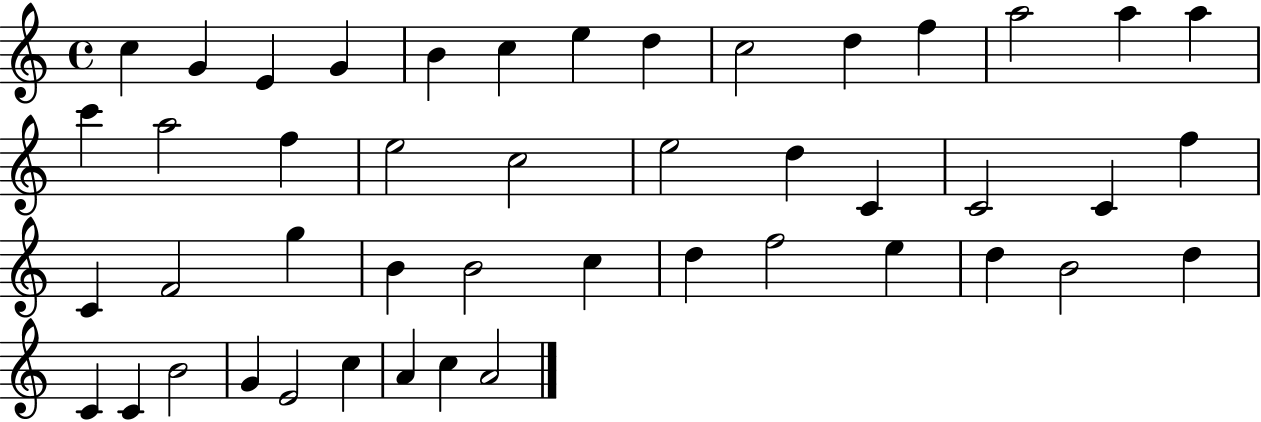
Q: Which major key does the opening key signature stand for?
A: C major